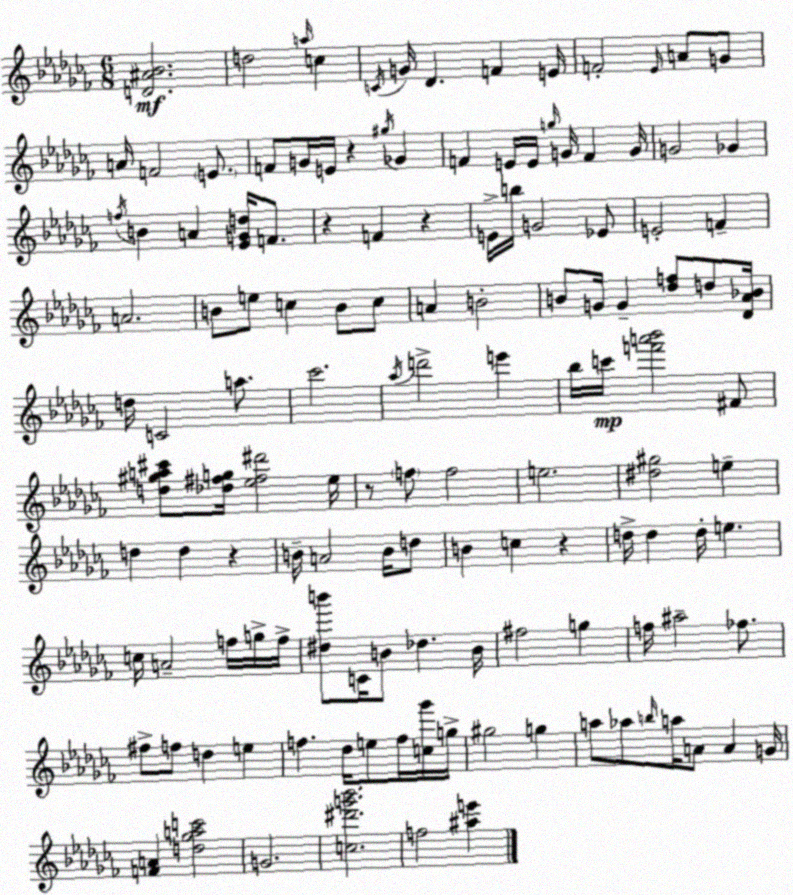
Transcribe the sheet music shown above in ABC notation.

X:1
T:
M:6/8
L:1/8
K:Abm
!mf![=D^AB]6 | =d4 {=a/2} =c2 | {/=C/2} =G/2 D3 =F2 =E/2 | .=F4 {E/2} =A =G |
=A/2 =F4 =E3/2 | =F =G/2 =E/2 z2 {/^g/2} _G2 | =F2 =E/2 =E/2 {=g/2} =G/2 =F2 =G/2 | =G4 _G2 |
{/=f/2} =B2 =A2 [E=G=d]/2 =F3/2 | z2 =F2 z2 | !accent!=E/2 =b/2 =G4 _E | .=E4 !tenuto!=F2 |
=A6 | =B =e =c2 =B =c | =A2 .=B4 | =B =G/2 !tenuto!=G2 [d=f] =d [_DA_B]/2 |
=d/2 =C4 =a3/2 | c'6 | {/a/2} !accent!=d'4 =e'2 | b/2 !mp!=c'/2 [=f'=a'b']4 ^F |
[=d^g=a^c'] [_d^f=g]/2 [e^f^d']4 e/2 | z =f =f4 | =e6 | [^d^g]4 !tenuto!=e2 |
=d2 =d2 z2 | !tenuto!=B/2 =A4 =B/2 =d | =B2 =c2 z2 | !accent!=d/2 =d2 .=d/2 =e3 |
=c/2 !tenuto!=A4 =f/2 !accent!=g/2 !accent!=f/2 | [^d=b'] =C/2 =B _d3 =B/2 | ^f4 =g2 | =f/2 !tenuto!^a4 _f3/2 |
!accent!^f =f =d2 =e2 | =f3 d/2 =e =f/2 [=cg']/2 !accent!=g/2 | ^g4 =g2 | =a _a {=b/2} =a/2 =A =A2 =G/2 |
[=F=A]2 [=dg=a=c']4 | =G6 | [=c^d'=g'b']6 | =f4 [^a=e']2 |]